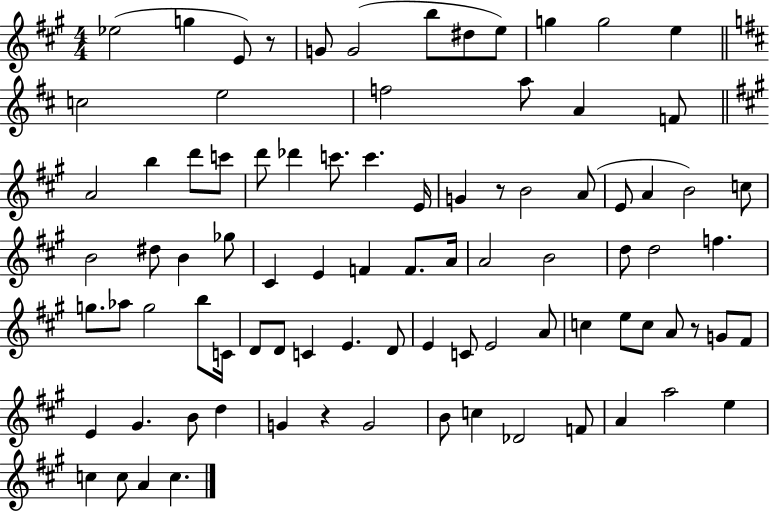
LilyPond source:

{
  \clef treble
  \numericTimeSignature
  \time 4/4
  \key a \major
  ees''2( g''4 e'8) r8 | g'8 g'2( b''8 dis''8 e''8) | g''4 g''2 e''4 | \bar "||" \break \key b \minor c''2 e''2 | f''2 a''8 a'4 f'8 | \bar "||" \break \key a \major a'2 b''4 d'''8 c'''8 | d'''8 des'''4 c'''8. c'''4. e'16 | g'4 r8 b'2 a'8( | e'8 a'4 b'2) c''8 | \break b'2 dis''8 b'4 ges''8 | cis'4 e'4 f'4 f'8. a'16 | a'2 b'2 | d''8 d''2 f''4. | \break g''8. aes''8 g''2 b''8 c'16 | d'8 d'8 c'4 e'4. d'8 | e'4 c'8 e'2 a'8 | c''4 e''8 c''8 a'8 r8 g'8 fis'8 | \break e'4 gis'4. b'8 d''4 | g'4 r4 g'2 | b'8 c''4 des'2 f'8 | a'4 a''2 e''4 | \break c''4 c''8 a'4 c''4. | \bar "|."
}